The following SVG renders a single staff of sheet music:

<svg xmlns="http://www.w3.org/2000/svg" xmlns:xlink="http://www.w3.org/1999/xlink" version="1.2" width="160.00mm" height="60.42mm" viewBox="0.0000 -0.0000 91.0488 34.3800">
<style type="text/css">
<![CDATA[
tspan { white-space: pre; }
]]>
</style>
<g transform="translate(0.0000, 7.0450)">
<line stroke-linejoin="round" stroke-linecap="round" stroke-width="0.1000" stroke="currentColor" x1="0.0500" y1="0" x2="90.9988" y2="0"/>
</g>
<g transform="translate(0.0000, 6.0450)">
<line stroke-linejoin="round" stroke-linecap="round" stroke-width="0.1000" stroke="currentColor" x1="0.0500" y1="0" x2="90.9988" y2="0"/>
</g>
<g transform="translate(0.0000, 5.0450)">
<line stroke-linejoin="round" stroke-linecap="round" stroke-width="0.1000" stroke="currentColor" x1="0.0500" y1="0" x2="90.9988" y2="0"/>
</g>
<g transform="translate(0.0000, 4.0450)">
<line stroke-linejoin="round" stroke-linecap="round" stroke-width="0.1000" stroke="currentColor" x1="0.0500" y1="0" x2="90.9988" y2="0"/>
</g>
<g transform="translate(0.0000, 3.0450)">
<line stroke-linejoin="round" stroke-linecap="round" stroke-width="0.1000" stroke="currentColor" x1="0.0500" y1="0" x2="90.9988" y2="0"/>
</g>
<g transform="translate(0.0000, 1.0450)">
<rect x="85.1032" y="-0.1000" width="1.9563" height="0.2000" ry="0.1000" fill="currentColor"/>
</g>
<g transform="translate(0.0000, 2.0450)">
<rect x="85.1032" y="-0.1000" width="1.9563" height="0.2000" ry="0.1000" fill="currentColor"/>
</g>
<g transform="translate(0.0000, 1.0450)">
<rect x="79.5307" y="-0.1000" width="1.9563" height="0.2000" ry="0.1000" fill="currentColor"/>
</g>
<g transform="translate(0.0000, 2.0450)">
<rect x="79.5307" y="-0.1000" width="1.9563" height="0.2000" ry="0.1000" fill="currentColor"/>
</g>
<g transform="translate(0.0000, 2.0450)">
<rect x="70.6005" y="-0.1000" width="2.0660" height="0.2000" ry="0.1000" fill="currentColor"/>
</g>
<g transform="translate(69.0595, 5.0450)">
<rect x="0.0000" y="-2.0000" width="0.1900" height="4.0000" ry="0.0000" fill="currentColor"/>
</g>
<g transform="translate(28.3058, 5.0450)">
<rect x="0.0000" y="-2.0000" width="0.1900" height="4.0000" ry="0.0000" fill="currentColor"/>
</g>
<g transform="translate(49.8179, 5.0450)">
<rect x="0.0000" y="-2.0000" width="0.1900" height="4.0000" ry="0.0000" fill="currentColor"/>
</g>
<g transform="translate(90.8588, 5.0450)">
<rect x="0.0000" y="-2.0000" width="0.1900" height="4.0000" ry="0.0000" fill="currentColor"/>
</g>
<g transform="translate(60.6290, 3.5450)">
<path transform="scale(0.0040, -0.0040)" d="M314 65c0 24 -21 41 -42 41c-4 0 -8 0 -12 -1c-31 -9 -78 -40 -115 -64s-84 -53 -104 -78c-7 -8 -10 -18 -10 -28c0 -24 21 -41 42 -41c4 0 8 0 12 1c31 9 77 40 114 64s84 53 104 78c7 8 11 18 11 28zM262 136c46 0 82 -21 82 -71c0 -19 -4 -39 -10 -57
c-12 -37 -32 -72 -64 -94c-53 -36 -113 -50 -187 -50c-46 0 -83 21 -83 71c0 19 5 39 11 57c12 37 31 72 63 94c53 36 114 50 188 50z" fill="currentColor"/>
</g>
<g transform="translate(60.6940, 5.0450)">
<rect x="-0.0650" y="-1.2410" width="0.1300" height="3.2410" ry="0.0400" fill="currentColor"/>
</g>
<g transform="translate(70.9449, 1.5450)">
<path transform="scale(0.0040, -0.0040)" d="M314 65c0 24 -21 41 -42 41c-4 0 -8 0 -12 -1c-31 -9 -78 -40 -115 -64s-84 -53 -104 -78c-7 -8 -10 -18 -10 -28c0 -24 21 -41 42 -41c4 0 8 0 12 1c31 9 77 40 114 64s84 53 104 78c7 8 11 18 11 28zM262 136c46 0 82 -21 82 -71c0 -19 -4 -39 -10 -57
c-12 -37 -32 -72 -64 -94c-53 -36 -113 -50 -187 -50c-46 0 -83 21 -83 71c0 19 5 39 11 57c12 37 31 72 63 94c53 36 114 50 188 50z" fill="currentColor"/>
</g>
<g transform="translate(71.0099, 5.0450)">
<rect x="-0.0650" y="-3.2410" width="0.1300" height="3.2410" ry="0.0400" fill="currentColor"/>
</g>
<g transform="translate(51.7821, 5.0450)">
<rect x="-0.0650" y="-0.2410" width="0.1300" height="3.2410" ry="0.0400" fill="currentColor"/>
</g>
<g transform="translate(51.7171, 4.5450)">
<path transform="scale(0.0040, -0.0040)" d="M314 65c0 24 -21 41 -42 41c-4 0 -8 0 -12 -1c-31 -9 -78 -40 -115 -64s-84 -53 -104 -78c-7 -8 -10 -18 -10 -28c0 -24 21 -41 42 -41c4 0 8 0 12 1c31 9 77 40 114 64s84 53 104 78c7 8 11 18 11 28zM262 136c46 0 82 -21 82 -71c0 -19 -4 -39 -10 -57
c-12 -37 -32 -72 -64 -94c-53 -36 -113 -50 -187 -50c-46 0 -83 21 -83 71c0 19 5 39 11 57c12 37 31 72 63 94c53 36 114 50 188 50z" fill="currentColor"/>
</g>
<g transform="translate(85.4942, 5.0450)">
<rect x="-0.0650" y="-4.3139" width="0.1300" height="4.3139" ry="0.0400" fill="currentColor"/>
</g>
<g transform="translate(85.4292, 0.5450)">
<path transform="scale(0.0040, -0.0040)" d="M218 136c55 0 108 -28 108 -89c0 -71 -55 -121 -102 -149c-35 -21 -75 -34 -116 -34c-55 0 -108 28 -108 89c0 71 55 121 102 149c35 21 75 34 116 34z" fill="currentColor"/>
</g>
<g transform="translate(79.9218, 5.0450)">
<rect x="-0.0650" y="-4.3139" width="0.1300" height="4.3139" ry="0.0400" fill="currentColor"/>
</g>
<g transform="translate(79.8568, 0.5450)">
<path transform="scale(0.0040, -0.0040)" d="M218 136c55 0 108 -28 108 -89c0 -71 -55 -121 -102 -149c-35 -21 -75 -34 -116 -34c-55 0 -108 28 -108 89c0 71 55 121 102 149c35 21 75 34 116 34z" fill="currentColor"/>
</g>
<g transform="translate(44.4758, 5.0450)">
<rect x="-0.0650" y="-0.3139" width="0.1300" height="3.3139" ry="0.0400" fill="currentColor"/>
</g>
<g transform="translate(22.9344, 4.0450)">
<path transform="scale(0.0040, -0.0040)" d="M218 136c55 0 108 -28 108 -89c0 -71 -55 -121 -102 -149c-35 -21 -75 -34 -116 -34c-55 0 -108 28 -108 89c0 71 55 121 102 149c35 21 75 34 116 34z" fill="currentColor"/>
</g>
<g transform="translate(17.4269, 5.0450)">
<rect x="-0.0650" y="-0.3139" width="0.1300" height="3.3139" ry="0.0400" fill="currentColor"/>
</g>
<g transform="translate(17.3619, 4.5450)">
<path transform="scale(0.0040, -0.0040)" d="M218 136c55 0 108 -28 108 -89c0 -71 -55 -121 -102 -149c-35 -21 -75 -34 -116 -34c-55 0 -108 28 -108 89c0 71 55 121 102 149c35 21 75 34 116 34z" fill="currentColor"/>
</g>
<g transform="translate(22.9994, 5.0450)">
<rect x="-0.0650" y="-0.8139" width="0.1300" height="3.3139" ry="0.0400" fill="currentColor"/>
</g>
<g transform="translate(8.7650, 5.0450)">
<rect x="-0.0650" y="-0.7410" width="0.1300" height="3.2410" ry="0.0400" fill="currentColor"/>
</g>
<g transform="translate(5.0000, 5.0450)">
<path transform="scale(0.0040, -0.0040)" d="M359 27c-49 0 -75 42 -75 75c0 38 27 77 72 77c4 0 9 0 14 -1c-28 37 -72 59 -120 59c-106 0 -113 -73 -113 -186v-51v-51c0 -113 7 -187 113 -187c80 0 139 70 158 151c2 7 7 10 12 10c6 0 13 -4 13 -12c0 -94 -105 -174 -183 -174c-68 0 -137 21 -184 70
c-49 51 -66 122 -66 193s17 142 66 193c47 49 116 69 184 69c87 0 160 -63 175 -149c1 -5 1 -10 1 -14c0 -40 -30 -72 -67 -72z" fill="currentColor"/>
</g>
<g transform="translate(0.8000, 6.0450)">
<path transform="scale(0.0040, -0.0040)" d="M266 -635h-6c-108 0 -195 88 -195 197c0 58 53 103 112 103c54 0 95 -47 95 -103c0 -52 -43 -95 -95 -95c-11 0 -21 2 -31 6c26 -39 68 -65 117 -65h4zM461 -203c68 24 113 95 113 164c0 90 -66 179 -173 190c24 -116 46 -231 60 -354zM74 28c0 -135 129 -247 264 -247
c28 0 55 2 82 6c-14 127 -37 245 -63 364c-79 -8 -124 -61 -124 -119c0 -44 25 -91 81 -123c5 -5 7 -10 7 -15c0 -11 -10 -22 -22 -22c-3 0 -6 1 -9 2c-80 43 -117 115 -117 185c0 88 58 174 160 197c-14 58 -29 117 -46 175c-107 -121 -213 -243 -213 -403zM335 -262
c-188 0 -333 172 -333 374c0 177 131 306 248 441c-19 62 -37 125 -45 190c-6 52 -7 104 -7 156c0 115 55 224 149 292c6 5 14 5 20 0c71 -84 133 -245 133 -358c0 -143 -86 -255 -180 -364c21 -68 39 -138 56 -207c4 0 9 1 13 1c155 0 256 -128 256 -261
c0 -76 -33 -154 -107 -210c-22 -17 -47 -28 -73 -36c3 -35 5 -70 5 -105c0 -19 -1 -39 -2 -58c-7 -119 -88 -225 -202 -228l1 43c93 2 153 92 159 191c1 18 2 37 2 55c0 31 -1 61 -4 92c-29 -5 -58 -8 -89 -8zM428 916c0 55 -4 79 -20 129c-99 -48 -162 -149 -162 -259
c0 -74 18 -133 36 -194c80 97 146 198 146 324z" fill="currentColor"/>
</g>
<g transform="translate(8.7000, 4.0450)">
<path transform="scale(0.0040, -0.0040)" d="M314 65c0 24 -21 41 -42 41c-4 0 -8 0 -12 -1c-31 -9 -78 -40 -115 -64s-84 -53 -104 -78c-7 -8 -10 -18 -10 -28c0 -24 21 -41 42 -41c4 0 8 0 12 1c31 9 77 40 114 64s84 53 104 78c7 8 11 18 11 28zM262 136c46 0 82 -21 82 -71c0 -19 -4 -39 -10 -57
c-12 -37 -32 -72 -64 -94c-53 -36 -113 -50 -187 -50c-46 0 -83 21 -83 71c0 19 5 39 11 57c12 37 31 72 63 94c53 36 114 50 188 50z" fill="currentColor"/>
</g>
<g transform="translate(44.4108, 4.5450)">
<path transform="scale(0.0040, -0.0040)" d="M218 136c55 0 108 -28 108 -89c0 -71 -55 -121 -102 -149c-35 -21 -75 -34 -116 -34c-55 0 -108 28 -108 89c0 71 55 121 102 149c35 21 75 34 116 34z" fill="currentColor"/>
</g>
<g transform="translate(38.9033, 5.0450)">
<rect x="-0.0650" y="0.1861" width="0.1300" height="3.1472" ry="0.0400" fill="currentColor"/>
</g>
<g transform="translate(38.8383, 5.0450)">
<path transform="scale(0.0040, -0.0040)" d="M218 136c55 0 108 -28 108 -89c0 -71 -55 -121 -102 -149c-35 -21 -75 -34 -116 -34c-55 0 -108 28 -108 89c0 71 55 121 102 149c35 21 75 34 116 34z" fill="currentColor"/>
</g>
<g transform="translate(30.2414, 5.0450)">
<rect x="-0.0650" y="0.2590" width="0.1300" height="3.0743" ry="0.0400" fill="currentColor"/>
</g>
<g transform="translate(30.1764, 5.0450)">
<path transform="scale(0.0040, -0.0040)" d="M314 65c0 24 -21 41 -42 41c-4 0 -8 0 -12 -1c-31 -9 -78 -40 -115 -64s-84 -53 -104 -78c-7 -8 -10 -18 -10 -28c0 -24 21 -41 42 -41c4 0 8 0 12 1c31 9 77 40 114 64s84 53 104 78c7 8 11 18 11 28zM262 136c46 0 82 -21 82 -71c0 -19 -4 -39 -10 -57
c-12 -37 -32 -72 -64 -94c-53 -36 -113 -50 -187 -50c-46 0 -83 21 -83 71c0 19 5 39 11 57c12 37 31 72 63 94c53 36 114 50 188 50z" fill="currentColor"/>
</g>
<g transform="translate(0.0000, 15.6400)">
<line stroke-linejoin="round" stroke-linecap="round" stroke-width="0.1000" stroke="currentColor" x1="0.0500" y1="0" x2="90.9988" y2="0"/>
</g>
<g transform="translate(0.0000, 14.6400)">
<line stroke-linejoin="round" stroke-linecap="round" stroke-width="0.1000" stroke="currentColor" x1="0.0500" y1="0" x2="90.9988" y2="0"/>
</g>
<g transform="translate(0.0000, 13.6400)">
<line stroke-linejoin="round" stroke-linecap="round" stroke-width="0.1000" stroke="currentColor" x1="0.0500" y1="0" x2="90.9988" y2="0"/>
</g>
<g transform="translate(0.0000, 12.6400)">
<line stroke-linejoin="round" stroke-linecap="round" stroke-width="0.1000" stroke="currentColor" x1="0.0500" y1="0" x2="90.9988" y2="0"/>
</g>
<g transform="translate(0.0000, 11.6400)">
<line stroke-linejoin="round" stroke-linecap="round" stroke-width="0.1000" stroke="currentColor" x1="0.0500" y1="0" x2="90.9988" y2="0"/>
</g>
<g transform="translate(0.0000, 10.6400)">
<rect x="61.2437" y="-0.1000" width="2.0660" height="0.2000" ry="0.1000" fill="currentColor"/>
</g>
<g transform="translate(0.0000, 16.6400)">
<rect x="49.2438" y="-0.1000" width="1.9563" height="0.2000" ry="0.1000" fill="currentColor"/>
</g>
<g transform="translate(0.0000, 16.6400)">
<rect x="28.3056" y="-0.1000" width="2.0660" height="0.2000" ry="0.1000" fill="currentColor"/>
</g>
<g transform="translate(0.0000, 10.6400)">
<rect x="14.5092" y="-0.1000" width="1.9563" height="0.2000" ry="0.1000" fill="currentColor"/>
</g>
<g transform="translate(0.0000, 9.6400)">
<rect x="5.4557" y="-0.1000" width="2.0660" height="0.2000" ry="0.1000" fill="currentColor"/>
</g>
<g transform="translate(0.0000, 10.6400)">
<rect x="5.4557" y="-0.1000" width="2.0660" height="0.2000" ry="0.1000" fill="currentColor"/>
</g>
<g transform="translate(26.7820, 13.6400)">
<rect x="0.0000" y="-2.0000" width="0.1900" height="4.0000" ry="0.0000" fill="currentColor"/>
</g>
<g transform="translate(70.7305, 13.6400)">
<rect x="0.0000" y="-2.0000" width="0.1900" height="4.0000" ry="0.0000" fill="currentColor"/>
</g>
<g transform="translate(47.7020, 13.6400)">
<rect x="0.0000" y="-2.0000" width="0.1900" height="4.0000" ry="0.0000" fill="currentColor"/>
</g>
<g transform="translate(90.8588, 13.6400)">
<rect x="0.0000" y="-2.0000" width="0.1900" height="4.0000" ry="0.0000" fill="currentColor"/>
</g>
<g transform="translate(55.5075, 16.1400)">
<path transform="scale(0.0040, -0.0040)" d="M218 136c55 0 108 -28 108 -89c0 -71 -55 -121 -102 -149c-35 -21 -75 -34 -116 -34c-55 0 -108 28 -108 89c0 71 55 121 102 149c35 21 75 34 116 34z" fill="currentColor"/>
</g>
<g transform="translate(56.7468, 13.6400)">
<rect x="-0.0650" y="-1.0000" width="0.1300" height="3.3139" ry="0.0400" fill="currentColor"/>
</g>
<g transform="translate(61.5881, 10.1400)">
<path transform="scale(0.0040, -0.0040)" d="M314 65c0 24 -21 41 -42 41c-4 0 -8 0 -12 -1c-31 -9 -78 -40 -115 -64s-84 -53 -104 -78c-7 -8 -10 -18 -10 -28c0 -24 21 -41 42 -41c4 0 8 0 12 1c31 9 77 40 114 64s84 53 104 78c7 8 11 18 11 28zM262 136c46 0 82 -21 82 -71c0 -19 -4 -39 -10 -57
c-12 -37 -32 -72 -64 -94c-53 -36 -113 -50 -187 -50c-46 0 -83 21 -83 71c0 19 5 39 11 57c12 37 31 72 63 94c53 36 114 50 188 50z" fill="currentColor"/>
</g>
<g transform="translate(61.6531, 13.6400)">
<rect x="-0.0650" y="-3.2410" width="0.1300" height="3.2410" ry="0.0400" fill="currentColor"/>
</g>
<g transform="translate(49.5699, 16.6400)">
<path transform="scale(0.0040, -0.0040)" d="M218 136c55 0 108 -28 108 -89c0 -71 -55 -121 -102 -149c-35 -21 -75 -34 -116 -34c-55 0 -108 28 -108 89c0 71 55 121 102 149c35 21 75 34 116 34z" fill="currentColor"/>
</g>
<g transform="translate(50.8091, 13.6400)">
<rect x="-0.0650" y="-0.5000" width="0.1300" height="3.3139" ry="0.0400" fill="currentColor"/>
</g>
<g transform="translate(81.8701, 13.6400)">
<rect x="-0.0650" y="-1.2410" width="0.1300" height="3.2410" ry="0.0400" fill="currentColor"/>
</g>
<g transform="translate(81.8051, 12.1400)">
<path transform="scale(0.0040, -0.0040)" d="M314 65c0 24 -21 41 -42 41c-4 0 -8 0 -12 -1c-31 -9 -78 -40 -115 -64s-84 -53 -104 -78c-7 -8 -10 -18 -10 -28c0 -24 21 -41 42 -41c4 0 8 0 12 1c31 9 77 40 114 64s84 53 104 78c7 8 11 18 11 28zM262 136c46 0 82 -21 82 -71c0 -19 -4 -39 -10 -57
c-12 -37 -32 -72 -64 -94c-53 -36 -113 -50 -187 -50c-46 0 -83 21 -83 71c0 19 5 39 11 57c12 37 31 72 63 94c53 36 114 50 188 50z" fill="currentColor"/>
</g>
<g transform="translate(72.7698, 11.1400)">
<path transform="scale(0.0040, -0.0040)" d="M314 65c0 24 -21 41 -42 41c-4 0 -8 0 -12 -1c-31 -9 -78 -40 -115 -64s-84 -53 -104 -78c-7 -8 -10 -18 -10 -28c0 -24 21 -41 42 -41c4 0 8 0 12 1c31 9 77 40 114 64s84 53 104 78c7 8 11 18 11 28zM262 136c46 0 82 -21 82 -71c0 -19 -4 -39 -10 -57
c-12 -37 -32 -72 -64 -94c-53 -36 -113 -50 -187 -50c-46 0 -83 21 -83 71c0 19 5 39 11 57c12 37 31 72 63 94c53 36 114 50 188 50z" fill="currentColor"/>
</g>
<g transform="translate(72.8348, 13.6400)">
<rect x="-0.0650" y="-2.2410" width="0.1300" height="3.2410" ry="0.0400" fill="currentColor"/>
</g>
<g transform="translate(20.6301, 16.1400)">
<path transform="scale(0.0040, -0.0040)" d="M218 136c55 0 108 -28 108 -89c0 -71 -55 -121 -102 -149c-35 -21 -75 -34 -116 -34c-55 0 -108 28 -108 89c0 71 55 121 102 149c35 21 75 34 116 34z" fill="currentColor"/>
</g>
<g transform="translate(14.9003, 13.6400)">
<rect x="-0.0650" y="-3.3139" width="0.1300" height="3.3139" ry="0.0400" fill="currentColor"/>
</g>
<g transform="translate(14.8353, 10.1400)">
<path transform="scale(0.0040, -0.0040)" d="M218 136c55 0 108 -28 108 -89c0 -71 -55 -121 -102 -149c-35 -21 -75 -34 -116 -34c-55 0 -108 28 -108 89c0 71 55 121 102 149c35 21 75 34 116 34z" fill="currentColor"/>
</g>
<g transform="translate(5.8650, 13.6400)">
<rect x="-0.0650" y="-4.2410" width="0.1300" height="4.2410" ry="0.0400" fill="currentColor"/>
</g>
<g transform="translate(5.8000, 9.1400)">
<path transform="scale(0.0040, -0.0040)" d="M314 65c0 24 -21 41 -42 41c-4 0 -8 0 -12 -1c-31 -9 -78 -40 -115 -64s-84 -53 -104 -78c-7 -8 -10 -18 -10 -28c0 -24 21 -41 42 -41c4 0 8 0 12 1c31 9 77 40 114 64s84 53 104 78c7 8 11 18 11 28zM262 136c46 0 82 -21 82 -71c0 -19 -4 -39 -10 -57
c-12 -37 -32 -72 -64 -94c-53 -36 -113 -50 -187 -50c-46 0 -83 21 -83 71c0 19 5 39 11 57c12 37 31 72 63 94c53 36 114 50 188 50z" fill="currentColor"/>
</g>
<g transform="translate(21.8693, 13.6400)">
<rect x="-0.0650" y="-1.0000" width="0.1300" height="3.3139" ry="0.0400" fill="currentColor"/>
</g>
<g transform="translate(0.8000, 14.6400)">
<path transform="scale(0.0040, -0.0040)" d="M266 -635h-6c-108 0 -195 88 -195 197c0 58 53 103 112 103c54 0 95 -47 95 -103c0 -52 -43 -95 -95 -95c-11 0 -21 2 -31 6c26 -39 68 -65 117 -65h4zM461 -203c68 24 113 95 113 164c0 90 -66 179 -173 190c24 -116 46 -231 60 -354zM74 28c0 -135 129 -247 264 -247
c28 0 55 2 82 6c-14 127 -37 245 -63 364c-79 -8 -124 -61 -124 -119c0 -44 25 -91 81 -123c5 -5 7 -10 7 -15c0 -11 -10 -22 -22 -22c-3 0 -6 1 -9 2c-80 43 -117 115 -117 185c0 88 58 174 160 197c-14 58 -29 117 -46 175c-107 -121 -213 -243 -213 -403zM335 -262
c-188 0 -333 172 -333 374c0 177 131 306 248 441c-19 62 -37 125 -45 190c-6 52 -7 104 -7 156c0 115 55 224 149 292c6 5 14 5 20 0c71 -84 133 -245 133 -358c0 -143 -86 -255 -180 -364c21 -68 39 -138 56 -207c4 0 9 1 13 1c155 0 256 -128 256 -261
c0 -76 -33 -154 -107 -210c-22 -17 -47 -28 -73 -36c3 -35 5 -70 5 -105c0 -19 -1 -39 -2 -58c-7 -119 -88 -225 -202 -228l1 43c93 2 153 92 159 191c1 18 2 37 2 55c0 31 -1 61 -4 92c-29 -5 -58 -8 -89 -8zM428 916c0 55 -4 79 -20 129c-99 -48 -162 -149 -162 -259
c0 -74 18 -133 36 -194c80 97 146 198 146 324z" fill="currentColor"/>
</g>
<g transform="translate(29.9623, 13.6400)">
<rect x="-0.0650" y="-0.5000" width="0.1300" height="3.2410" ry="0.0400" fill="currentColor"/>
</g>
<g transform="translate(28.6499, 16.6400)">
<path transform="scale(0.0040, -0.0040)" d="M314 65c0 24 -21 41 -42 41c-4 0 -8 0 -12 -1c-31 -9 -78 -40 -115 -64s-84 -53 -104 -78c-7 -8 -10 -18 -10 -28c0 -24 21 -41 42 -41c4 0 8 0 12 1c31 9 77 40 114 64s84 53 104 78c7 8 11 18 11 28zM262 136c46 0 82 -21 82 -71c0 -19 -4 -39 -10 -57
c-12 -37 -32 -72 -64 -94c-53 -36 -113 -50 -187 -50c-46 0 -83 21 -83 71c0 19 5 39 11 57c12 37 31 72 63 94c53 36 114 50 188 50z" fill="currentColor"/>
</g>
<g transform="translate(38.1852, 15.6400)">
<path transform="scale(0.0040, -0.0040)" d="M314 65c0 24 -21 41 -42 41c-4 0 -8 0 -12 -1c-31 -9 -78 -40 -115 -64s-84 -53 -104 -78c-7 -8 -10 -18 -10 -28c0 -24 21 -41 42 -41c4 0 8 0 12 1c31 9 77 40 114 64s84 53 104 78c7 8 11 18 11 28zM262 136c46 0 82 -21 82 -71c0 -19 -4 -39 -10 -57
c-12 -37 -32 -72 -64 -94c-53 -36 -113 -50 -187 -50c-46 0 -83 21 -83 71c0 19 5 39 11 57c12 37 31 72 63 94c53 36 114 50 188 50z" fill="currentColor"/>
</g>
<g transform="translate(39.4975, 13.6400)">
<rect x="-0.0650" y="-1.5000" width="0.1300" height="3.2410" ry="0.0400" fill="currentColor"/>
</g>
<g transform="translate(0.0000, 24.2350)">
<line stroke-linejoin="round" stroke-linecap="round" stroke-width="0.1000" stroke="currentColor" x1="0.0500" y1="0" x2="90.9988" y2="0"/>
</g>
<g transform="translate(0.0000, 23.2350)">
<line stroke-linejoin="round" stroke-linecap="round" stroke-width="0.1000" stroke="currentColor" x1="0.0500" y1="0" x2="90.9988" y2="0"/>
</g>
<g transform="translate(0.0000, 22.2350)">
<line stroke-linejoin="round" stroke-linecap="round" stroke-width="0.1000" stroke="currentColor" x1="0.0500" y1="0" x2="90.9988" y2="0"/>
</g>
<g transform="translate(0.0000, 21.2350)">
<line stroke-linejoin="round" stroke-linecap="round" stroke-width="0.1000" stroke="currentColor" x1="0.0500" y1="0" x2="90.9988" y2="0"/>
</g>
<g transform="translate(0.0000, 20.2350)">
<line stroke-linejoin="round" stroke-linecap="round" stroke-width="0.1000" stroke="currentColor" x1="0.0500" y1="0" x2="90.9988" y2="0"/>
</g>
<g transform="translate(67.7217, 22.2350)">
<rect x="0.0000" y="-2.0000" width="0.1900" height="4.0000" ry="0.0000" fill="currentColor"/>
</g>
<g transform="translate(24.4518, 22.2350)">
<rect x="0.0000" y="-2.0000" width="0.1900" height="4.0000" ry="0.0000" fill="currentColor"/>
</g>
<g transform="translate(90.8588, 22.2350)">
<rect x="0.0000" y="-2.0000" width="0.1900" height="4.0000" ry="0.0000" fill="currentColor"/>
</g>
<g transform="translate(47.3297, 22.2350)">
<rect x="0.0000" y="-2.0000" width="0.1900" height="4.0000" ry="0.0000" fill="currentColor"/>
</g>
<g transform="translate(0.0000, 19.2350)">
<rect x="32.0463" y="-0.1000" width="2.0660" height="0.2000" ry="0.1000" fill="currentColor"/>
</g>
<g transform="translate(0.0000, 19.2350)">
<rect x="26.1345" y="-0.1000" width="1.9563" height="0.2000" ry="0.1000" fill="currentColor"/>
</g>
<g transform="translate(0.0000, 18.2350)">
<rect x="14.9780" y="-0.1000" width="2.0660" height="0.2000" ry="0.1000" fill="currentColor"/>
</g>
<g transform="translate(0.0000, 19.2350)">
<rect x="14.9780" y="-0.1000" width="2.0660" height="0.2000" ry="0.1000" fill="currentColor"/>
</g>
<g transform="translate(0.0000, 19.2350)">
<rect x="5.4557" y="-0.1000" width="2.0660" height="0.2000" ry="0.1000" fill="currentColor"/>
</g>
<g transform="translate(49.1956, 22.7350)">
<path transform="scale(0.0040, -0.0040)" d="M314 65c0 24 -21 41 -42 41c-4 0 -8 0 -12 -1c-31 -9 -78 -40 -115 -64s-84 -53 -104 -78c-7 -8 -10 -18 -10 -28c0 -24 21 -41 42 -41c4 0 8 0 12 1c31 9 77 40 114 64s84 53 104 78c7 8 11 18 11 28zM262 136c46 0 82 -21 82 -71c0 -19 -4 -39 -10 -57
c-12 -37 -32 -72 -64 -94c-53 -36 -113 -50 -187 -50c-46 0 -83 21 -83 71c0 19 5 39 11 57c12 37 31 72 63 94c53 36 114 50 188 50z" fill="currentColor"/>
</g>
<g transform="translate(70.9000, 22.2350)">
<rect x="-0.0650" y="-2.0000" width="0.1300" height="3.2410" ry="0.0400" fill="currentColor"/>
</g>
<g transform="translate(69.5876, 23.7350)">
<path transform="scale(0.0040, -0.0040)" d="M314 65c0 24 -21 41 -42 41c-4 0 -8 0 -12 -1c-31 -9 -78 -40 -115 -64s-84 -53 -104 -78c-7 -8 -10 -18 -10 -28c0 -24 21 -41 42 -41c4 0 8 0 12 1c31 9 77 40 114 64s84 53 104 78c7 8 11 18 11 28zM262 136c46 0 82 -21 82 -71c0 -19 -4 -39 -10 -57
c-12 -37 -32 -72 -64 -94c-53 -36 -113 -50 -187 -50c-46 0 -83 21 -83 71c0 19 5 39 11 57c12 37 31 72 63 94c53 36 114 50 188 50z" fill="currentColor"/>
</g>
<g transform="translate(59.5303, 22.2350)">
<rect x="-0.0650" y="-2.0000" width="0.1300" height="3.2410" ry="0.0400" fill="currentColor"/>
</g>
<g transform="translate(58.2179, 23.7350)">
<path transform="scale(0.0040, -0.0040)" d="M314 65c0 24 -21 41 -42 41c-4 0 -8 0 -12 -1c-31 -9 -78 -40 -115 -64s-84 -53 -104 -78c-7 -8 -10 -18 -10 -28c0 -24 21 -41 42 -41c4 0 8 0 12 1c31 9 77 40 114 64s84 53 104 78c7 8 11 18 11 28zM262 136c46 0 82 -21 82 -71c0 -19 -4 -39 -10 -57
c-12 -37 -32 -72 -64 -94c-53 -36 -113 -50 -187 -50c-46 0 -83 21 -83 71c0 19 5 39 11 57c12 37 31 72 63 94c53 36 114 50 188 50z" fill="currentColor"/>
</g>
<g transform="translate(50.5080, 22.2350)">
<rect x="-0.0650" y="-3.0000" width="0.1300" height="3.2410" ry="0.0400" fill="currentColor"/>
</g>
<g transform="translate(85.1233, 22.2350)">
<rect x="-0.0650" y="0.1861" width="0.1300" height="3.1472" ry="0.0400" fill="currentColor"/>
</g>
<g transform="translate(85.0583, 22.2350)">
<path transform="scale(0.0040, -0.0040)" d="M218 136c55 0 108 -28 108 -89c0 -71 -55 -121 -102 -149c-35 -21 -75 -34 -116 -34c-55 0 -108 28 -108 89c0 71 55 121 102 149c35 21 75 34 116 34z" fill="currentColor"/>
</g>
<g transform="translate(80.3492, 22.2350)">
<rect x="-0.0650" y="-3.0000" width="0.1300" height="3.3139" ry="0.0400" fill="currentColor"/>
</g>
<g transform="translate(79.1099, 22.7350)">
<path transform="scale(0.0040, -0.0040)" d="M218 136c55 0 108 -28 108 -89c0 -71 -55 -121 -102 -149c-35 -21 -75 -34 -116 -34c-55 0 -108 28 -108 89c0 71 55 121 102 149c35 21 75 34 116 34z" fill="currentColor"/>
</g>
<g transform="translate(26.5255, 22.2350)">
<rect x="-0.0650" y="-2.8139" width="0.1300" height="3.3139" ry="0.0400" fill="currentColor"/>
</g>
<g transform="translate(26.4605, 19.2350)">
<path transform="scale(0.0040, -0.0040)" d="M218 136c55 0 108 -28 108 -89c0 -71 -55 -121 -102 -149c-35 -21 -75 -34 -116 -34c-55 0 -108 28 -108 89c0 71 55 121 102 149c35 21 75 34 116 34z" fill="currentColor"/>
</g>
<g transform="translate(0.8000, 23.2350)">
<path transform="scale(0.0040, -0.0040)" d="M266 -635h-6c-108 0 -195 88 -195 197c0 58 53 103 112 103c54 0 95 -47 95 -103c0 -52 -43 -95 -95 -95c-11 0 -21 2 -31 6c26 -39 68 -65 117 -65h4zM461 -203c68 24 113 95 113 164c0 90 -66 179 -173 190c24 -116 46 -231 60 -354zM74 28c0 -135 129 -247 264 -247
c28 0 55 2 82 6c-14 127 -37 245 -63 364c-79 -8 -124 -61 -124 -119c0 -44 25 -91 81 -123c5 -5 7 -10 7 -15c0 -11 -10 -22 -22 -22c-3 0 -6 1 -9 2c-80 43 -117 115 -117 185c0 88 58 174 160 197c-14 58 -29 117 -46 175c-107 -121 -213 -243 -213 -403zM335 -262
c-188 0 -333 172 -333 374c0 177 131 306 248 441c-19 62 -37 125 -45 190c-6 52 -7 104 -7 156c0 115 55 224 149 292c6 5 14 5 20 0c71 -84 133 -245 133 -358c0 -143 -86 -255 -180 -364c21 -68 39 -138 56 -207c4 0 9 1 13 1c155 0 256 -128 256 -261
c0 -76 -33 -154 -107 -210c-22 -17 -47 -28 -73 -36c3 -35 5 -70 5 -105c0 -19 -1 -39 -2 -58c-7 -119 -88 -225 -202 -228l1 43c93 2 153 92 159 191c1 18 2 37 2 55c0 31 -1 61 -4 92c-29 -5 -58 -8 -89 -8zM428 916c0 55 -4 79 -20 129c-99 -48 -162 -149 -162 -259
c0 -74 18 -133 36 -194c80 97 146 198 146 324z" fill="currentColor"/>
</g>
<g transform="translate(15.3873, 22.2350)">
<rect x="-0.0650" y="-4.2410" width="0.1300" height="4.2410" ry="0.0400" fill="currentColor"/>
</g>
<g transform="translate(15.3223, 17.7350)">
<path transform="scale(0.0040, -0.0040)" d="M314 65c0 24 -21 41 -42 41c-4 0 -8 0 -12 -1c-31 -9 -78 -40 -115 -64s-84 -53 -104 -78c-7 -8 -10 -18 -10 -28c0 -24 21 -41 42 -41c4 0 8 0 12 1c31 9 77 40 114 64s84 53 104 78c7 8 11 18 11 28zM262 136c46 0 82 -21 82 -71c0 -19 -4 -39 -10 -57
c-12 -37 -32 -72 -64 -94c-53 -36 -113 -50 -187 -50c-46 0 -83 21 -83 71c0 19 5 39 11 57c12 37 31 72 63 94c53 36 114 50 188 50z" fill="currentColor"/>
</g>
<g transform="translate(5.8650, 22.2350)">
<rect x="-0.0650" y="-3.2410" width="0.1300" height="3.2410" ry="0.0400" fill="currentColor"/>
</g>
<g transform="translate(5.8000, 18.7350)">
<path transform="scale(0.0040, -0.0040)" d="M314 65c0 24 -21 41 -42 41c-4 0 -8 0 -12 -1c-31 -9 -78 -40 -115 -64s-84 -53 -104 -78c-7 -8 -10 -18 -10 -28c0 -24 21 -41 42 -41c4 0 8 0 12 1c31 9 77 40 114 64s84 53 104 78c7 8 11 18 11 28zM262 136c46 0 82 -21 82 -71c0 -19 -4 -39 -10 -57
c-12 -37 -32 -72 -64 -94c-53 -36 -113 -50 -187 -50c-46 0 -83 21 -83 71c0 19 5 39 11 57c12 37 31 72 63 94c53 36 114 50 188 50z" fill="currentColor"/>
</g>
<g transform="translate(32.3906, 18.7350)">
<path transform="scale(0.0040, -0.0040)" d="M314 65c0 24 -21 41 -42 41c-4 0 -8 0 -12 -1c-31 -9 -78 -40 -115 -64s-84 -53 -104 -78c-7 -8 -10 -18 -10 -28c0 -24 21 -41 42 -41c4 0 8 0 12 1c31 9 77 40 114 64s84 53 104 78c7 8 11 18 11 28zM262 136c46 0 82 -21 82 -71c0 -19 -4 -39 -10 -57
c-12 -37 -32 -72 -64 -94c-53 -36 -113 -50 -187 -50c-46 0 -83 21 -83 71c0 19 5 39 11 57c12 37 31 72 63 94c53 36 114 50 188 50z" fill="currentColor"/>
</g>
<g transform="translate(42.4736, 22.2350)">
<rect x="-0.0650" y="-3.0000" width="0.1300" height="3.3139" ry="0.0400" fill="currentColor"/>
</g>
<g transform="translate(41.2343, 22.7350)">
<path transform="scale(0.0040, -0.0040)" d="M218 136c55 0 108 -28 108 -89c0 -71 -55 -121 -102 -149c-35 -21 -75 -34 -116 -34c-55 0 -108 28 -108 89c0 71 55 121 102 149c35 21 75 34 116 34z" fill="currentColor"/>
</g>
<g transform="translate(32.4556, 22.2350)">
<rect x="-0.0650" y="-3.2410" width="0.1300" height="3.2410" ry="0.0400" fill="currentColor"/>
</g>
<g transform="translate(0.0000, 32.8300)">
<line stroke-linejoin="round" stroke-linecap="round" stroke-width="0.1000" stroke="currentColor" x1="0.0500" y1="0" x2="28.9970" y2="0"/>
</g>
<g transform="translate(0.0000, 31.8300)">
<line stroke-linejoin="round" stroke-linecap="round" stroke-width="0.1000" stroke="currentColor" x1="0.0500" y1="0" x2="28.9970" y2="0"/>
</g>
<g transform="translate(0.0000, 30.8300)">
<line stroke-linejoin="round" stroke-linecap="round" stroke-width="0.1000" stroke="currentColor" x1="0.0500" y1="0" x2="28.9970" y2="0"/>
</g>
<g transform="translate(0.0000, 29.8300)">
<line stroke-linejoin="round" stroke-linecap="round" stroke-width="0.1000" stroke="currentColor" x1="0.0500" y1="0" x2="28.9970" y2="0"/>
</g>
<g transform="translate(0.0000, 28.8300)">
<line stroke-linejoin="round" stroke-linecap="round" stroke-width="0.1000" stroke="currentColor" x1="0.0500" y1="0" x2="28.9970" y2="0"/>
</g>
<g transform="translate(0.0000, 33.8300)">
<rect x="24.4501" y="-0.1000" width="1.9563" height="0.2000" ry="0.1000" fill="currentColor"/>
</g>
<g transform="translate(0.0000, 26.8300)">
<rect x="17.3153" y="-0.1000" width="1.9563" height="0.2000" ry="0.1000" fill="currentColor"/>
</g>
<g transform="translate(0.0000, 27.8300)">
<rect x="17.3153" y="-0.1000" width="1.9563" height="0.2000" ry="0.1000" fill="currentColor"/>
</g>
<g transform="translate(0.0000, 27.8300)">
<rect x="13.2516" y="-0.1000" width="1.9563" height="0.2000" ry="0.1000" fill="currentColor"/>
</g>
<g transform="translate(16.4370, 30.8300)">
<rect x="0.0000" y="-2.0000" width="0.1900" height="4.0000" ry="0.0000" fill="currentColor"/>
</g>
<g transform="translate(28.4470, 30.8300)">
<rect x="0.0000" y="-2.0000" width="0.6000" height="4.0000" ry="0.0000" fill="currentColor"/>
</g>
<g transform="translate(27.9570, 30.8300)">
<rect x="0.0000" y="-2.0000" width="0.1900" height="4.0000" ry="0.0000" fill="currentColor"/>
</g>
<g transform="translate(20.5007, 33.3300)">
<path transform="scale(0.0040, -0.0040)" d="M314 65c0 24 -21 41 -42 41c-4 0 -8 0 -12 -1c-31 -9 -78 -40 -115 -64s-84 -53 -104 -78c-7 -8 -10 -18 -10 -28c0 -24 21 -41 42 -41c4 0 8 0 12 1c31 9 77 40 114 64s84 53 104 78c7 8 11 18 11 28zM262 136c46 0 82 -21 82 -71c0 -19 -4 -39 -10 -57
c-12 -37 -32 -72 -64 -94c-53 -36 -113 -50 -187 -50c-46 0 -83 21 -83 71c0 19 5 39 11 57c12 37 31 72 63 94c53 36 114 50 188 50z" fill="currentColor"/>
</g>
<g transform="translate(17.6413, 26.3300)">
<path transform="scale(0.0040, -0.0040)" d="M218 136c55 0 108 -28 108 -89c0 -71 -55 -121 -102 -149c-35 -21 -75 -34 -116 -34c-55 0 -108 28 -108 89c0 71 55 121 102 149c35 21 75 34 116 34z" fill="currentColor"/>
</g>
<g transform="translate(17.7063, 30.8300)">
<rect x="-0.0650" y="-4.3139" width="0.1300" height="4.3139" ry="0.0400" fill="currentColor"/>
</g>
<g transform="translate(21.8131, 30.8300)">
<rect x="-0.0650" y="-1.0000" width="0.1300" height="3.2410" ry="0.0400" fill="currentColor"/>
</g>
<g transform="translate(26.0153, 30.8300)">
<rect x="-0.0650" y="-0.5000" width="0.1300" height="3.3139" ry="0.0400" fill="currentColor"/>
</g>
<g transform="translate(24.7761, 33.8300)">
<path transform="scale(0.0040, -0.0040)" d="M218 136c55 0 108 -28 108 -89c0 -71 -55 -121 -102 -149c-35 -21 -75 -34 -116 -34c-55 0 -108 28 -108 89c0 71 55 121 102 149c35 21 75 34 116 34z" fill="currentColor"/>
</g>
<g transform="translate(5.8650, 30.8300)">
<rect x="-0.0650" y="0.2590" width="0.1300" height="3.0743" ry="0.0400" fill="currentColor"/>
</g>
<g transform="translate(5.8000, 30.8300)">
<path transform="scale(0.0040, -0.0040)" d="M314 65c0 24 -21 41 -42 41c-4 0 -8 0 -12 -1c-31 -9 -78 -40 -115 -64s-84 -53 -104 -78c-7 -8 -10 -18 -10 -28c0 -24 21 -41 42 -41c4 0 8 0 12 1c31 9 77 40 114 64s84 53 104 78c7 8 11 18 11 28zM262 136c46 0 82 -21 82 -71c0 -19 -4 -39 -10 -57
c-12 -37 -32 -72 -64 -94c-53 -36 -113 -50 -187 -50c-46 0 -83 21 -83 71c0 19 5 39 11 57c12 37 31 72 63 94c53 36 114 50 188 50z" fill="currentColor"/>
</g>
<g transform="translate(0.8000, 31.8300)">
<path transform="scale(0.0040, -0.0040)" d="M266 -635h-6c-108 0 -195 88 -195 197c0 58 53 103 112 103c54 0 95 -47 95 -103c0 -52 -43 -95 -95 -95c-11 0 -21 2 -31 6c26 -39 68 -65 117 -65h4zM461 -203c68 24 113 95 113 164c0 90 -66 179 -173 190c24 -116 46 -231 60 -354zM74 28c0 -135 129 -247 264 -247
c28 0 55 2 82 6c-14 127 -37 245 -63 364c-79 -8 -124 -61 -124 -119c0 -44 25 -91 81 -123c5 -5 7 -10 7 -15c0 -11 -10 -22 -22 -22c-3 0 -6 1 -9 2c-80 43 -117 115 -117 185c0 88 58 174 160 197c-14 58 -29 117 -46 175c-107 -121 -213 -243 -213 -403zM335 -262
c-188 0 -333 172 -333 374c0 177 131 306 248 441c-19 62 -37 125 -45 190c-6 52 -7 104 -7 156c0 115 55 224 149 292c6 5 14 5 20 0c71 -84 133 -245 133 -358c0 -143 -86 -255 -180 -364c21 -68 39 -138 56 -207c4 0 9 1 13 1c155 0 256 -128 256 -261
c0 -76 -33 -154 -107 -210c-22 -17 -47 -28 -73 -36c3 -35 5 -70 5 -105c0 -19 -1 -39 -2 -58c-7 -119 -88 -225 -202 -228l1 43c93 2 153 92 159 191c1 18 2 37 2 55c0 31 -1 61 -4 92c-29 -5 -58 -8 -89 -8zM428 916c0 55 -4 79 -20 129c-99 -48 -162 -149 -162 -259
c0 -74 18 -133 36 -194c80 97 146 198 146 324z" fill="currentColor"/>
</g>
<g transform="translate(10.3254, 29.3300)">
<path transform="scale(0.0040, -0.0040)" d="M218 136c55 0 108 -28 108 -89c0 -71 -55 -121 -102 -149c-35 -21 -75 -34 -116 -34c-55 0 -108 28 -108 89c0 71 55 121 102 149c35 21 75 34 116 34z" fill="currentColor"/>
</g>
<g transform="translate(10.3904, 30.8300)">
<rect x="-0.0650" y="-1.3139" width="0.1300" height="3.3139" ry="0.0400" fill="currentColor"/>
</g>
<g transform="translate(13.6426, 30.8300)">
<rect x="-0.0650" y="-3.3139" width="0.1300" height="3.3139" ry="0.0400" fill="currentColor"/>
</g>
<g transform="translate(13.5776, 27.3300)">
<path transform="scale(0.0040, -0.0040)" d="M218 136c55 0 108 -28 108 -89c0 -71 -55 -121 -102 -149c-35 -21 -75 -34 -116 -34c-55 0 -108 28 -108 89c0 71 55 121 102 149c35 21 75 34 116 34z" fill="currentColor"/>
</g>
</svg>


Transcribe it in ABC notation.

X:1
T:
M:C
L:1/8
K:C
d4 c2 d2 | B4 B2 c2 | c4 e4 | b4 d'2 d'2 |
d'4 b2 D2 | C4 E4 | C2 D2 b4 | g4 e4 |
b4 d'4 | a2 b4 A2 | A4 F4 | F4 A2 B2 |
B4 e2 b2 | d'2 D4 C2 |]